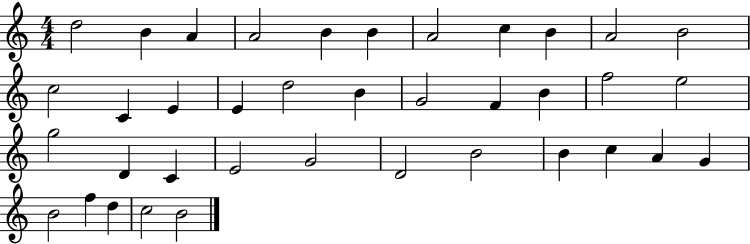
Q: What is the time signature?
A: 4/4